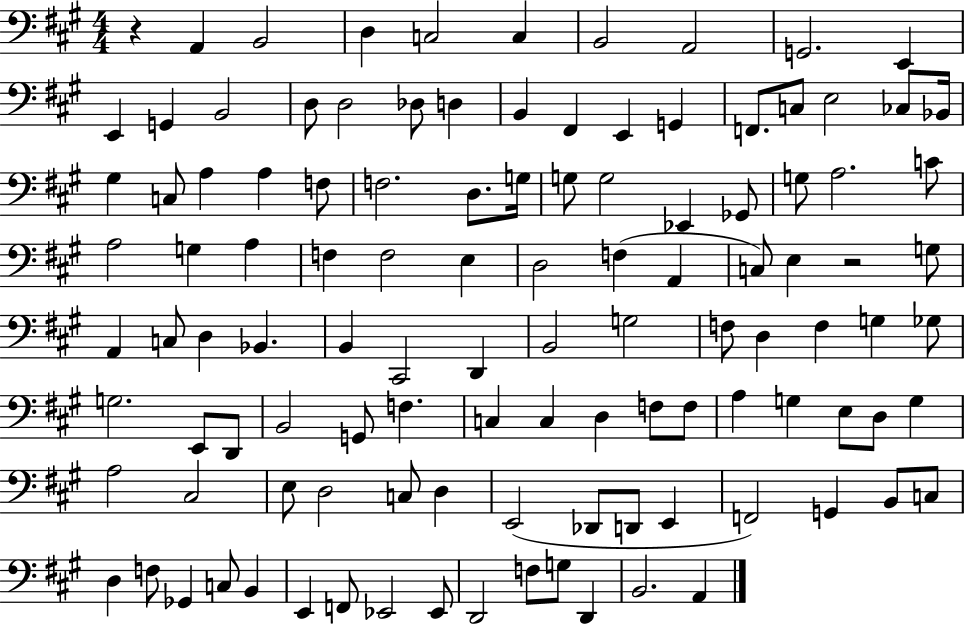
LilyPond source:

{
  \clef bass
  \numericTimeSignature
  \time 4/4
  \key a \major
  r4 a,4 b,2 | d4 c2 c4 | b,2 a,2 | g,2. e,4 | \break e,4 g,4 b,2 | d8 d2 des8 d4 | b,4 fis,4 e,4 g,4 | f,8. c8 e2 ces8 bes,16 | \break gis4 c8 a4 a4 f8 | f2. d8. g16 | g8 g2 ees,4 ges,8 | g8 a2. c'8 | \break a2 g4 a4 | f4 f2 e4 | d2 f4( a,4 | c8) e4 r2 g8 | \break a,4 c8 d4 bes,4. | b,4 cis,2 d,4 | b,2 g2 | f8 d4 f4 g4 ges8 | \break g2. e,8 d,8 | b,2 g,8 f4. | c4 c4 d4 f8 f8 | a4 g4 e8 d8 g4 | \break a2 cis2 | e8 d2 c8 d4 | e,2( des,8 d,8 e,4 | f,2) g,4 b,8 c8 | \break d4 f8 ges,4 c8 b,4 | e,4 f,8 ees,2 ees,8 | d,2 f8 g8 d,4 | b,2. a,4 | \break \bar "|."
}